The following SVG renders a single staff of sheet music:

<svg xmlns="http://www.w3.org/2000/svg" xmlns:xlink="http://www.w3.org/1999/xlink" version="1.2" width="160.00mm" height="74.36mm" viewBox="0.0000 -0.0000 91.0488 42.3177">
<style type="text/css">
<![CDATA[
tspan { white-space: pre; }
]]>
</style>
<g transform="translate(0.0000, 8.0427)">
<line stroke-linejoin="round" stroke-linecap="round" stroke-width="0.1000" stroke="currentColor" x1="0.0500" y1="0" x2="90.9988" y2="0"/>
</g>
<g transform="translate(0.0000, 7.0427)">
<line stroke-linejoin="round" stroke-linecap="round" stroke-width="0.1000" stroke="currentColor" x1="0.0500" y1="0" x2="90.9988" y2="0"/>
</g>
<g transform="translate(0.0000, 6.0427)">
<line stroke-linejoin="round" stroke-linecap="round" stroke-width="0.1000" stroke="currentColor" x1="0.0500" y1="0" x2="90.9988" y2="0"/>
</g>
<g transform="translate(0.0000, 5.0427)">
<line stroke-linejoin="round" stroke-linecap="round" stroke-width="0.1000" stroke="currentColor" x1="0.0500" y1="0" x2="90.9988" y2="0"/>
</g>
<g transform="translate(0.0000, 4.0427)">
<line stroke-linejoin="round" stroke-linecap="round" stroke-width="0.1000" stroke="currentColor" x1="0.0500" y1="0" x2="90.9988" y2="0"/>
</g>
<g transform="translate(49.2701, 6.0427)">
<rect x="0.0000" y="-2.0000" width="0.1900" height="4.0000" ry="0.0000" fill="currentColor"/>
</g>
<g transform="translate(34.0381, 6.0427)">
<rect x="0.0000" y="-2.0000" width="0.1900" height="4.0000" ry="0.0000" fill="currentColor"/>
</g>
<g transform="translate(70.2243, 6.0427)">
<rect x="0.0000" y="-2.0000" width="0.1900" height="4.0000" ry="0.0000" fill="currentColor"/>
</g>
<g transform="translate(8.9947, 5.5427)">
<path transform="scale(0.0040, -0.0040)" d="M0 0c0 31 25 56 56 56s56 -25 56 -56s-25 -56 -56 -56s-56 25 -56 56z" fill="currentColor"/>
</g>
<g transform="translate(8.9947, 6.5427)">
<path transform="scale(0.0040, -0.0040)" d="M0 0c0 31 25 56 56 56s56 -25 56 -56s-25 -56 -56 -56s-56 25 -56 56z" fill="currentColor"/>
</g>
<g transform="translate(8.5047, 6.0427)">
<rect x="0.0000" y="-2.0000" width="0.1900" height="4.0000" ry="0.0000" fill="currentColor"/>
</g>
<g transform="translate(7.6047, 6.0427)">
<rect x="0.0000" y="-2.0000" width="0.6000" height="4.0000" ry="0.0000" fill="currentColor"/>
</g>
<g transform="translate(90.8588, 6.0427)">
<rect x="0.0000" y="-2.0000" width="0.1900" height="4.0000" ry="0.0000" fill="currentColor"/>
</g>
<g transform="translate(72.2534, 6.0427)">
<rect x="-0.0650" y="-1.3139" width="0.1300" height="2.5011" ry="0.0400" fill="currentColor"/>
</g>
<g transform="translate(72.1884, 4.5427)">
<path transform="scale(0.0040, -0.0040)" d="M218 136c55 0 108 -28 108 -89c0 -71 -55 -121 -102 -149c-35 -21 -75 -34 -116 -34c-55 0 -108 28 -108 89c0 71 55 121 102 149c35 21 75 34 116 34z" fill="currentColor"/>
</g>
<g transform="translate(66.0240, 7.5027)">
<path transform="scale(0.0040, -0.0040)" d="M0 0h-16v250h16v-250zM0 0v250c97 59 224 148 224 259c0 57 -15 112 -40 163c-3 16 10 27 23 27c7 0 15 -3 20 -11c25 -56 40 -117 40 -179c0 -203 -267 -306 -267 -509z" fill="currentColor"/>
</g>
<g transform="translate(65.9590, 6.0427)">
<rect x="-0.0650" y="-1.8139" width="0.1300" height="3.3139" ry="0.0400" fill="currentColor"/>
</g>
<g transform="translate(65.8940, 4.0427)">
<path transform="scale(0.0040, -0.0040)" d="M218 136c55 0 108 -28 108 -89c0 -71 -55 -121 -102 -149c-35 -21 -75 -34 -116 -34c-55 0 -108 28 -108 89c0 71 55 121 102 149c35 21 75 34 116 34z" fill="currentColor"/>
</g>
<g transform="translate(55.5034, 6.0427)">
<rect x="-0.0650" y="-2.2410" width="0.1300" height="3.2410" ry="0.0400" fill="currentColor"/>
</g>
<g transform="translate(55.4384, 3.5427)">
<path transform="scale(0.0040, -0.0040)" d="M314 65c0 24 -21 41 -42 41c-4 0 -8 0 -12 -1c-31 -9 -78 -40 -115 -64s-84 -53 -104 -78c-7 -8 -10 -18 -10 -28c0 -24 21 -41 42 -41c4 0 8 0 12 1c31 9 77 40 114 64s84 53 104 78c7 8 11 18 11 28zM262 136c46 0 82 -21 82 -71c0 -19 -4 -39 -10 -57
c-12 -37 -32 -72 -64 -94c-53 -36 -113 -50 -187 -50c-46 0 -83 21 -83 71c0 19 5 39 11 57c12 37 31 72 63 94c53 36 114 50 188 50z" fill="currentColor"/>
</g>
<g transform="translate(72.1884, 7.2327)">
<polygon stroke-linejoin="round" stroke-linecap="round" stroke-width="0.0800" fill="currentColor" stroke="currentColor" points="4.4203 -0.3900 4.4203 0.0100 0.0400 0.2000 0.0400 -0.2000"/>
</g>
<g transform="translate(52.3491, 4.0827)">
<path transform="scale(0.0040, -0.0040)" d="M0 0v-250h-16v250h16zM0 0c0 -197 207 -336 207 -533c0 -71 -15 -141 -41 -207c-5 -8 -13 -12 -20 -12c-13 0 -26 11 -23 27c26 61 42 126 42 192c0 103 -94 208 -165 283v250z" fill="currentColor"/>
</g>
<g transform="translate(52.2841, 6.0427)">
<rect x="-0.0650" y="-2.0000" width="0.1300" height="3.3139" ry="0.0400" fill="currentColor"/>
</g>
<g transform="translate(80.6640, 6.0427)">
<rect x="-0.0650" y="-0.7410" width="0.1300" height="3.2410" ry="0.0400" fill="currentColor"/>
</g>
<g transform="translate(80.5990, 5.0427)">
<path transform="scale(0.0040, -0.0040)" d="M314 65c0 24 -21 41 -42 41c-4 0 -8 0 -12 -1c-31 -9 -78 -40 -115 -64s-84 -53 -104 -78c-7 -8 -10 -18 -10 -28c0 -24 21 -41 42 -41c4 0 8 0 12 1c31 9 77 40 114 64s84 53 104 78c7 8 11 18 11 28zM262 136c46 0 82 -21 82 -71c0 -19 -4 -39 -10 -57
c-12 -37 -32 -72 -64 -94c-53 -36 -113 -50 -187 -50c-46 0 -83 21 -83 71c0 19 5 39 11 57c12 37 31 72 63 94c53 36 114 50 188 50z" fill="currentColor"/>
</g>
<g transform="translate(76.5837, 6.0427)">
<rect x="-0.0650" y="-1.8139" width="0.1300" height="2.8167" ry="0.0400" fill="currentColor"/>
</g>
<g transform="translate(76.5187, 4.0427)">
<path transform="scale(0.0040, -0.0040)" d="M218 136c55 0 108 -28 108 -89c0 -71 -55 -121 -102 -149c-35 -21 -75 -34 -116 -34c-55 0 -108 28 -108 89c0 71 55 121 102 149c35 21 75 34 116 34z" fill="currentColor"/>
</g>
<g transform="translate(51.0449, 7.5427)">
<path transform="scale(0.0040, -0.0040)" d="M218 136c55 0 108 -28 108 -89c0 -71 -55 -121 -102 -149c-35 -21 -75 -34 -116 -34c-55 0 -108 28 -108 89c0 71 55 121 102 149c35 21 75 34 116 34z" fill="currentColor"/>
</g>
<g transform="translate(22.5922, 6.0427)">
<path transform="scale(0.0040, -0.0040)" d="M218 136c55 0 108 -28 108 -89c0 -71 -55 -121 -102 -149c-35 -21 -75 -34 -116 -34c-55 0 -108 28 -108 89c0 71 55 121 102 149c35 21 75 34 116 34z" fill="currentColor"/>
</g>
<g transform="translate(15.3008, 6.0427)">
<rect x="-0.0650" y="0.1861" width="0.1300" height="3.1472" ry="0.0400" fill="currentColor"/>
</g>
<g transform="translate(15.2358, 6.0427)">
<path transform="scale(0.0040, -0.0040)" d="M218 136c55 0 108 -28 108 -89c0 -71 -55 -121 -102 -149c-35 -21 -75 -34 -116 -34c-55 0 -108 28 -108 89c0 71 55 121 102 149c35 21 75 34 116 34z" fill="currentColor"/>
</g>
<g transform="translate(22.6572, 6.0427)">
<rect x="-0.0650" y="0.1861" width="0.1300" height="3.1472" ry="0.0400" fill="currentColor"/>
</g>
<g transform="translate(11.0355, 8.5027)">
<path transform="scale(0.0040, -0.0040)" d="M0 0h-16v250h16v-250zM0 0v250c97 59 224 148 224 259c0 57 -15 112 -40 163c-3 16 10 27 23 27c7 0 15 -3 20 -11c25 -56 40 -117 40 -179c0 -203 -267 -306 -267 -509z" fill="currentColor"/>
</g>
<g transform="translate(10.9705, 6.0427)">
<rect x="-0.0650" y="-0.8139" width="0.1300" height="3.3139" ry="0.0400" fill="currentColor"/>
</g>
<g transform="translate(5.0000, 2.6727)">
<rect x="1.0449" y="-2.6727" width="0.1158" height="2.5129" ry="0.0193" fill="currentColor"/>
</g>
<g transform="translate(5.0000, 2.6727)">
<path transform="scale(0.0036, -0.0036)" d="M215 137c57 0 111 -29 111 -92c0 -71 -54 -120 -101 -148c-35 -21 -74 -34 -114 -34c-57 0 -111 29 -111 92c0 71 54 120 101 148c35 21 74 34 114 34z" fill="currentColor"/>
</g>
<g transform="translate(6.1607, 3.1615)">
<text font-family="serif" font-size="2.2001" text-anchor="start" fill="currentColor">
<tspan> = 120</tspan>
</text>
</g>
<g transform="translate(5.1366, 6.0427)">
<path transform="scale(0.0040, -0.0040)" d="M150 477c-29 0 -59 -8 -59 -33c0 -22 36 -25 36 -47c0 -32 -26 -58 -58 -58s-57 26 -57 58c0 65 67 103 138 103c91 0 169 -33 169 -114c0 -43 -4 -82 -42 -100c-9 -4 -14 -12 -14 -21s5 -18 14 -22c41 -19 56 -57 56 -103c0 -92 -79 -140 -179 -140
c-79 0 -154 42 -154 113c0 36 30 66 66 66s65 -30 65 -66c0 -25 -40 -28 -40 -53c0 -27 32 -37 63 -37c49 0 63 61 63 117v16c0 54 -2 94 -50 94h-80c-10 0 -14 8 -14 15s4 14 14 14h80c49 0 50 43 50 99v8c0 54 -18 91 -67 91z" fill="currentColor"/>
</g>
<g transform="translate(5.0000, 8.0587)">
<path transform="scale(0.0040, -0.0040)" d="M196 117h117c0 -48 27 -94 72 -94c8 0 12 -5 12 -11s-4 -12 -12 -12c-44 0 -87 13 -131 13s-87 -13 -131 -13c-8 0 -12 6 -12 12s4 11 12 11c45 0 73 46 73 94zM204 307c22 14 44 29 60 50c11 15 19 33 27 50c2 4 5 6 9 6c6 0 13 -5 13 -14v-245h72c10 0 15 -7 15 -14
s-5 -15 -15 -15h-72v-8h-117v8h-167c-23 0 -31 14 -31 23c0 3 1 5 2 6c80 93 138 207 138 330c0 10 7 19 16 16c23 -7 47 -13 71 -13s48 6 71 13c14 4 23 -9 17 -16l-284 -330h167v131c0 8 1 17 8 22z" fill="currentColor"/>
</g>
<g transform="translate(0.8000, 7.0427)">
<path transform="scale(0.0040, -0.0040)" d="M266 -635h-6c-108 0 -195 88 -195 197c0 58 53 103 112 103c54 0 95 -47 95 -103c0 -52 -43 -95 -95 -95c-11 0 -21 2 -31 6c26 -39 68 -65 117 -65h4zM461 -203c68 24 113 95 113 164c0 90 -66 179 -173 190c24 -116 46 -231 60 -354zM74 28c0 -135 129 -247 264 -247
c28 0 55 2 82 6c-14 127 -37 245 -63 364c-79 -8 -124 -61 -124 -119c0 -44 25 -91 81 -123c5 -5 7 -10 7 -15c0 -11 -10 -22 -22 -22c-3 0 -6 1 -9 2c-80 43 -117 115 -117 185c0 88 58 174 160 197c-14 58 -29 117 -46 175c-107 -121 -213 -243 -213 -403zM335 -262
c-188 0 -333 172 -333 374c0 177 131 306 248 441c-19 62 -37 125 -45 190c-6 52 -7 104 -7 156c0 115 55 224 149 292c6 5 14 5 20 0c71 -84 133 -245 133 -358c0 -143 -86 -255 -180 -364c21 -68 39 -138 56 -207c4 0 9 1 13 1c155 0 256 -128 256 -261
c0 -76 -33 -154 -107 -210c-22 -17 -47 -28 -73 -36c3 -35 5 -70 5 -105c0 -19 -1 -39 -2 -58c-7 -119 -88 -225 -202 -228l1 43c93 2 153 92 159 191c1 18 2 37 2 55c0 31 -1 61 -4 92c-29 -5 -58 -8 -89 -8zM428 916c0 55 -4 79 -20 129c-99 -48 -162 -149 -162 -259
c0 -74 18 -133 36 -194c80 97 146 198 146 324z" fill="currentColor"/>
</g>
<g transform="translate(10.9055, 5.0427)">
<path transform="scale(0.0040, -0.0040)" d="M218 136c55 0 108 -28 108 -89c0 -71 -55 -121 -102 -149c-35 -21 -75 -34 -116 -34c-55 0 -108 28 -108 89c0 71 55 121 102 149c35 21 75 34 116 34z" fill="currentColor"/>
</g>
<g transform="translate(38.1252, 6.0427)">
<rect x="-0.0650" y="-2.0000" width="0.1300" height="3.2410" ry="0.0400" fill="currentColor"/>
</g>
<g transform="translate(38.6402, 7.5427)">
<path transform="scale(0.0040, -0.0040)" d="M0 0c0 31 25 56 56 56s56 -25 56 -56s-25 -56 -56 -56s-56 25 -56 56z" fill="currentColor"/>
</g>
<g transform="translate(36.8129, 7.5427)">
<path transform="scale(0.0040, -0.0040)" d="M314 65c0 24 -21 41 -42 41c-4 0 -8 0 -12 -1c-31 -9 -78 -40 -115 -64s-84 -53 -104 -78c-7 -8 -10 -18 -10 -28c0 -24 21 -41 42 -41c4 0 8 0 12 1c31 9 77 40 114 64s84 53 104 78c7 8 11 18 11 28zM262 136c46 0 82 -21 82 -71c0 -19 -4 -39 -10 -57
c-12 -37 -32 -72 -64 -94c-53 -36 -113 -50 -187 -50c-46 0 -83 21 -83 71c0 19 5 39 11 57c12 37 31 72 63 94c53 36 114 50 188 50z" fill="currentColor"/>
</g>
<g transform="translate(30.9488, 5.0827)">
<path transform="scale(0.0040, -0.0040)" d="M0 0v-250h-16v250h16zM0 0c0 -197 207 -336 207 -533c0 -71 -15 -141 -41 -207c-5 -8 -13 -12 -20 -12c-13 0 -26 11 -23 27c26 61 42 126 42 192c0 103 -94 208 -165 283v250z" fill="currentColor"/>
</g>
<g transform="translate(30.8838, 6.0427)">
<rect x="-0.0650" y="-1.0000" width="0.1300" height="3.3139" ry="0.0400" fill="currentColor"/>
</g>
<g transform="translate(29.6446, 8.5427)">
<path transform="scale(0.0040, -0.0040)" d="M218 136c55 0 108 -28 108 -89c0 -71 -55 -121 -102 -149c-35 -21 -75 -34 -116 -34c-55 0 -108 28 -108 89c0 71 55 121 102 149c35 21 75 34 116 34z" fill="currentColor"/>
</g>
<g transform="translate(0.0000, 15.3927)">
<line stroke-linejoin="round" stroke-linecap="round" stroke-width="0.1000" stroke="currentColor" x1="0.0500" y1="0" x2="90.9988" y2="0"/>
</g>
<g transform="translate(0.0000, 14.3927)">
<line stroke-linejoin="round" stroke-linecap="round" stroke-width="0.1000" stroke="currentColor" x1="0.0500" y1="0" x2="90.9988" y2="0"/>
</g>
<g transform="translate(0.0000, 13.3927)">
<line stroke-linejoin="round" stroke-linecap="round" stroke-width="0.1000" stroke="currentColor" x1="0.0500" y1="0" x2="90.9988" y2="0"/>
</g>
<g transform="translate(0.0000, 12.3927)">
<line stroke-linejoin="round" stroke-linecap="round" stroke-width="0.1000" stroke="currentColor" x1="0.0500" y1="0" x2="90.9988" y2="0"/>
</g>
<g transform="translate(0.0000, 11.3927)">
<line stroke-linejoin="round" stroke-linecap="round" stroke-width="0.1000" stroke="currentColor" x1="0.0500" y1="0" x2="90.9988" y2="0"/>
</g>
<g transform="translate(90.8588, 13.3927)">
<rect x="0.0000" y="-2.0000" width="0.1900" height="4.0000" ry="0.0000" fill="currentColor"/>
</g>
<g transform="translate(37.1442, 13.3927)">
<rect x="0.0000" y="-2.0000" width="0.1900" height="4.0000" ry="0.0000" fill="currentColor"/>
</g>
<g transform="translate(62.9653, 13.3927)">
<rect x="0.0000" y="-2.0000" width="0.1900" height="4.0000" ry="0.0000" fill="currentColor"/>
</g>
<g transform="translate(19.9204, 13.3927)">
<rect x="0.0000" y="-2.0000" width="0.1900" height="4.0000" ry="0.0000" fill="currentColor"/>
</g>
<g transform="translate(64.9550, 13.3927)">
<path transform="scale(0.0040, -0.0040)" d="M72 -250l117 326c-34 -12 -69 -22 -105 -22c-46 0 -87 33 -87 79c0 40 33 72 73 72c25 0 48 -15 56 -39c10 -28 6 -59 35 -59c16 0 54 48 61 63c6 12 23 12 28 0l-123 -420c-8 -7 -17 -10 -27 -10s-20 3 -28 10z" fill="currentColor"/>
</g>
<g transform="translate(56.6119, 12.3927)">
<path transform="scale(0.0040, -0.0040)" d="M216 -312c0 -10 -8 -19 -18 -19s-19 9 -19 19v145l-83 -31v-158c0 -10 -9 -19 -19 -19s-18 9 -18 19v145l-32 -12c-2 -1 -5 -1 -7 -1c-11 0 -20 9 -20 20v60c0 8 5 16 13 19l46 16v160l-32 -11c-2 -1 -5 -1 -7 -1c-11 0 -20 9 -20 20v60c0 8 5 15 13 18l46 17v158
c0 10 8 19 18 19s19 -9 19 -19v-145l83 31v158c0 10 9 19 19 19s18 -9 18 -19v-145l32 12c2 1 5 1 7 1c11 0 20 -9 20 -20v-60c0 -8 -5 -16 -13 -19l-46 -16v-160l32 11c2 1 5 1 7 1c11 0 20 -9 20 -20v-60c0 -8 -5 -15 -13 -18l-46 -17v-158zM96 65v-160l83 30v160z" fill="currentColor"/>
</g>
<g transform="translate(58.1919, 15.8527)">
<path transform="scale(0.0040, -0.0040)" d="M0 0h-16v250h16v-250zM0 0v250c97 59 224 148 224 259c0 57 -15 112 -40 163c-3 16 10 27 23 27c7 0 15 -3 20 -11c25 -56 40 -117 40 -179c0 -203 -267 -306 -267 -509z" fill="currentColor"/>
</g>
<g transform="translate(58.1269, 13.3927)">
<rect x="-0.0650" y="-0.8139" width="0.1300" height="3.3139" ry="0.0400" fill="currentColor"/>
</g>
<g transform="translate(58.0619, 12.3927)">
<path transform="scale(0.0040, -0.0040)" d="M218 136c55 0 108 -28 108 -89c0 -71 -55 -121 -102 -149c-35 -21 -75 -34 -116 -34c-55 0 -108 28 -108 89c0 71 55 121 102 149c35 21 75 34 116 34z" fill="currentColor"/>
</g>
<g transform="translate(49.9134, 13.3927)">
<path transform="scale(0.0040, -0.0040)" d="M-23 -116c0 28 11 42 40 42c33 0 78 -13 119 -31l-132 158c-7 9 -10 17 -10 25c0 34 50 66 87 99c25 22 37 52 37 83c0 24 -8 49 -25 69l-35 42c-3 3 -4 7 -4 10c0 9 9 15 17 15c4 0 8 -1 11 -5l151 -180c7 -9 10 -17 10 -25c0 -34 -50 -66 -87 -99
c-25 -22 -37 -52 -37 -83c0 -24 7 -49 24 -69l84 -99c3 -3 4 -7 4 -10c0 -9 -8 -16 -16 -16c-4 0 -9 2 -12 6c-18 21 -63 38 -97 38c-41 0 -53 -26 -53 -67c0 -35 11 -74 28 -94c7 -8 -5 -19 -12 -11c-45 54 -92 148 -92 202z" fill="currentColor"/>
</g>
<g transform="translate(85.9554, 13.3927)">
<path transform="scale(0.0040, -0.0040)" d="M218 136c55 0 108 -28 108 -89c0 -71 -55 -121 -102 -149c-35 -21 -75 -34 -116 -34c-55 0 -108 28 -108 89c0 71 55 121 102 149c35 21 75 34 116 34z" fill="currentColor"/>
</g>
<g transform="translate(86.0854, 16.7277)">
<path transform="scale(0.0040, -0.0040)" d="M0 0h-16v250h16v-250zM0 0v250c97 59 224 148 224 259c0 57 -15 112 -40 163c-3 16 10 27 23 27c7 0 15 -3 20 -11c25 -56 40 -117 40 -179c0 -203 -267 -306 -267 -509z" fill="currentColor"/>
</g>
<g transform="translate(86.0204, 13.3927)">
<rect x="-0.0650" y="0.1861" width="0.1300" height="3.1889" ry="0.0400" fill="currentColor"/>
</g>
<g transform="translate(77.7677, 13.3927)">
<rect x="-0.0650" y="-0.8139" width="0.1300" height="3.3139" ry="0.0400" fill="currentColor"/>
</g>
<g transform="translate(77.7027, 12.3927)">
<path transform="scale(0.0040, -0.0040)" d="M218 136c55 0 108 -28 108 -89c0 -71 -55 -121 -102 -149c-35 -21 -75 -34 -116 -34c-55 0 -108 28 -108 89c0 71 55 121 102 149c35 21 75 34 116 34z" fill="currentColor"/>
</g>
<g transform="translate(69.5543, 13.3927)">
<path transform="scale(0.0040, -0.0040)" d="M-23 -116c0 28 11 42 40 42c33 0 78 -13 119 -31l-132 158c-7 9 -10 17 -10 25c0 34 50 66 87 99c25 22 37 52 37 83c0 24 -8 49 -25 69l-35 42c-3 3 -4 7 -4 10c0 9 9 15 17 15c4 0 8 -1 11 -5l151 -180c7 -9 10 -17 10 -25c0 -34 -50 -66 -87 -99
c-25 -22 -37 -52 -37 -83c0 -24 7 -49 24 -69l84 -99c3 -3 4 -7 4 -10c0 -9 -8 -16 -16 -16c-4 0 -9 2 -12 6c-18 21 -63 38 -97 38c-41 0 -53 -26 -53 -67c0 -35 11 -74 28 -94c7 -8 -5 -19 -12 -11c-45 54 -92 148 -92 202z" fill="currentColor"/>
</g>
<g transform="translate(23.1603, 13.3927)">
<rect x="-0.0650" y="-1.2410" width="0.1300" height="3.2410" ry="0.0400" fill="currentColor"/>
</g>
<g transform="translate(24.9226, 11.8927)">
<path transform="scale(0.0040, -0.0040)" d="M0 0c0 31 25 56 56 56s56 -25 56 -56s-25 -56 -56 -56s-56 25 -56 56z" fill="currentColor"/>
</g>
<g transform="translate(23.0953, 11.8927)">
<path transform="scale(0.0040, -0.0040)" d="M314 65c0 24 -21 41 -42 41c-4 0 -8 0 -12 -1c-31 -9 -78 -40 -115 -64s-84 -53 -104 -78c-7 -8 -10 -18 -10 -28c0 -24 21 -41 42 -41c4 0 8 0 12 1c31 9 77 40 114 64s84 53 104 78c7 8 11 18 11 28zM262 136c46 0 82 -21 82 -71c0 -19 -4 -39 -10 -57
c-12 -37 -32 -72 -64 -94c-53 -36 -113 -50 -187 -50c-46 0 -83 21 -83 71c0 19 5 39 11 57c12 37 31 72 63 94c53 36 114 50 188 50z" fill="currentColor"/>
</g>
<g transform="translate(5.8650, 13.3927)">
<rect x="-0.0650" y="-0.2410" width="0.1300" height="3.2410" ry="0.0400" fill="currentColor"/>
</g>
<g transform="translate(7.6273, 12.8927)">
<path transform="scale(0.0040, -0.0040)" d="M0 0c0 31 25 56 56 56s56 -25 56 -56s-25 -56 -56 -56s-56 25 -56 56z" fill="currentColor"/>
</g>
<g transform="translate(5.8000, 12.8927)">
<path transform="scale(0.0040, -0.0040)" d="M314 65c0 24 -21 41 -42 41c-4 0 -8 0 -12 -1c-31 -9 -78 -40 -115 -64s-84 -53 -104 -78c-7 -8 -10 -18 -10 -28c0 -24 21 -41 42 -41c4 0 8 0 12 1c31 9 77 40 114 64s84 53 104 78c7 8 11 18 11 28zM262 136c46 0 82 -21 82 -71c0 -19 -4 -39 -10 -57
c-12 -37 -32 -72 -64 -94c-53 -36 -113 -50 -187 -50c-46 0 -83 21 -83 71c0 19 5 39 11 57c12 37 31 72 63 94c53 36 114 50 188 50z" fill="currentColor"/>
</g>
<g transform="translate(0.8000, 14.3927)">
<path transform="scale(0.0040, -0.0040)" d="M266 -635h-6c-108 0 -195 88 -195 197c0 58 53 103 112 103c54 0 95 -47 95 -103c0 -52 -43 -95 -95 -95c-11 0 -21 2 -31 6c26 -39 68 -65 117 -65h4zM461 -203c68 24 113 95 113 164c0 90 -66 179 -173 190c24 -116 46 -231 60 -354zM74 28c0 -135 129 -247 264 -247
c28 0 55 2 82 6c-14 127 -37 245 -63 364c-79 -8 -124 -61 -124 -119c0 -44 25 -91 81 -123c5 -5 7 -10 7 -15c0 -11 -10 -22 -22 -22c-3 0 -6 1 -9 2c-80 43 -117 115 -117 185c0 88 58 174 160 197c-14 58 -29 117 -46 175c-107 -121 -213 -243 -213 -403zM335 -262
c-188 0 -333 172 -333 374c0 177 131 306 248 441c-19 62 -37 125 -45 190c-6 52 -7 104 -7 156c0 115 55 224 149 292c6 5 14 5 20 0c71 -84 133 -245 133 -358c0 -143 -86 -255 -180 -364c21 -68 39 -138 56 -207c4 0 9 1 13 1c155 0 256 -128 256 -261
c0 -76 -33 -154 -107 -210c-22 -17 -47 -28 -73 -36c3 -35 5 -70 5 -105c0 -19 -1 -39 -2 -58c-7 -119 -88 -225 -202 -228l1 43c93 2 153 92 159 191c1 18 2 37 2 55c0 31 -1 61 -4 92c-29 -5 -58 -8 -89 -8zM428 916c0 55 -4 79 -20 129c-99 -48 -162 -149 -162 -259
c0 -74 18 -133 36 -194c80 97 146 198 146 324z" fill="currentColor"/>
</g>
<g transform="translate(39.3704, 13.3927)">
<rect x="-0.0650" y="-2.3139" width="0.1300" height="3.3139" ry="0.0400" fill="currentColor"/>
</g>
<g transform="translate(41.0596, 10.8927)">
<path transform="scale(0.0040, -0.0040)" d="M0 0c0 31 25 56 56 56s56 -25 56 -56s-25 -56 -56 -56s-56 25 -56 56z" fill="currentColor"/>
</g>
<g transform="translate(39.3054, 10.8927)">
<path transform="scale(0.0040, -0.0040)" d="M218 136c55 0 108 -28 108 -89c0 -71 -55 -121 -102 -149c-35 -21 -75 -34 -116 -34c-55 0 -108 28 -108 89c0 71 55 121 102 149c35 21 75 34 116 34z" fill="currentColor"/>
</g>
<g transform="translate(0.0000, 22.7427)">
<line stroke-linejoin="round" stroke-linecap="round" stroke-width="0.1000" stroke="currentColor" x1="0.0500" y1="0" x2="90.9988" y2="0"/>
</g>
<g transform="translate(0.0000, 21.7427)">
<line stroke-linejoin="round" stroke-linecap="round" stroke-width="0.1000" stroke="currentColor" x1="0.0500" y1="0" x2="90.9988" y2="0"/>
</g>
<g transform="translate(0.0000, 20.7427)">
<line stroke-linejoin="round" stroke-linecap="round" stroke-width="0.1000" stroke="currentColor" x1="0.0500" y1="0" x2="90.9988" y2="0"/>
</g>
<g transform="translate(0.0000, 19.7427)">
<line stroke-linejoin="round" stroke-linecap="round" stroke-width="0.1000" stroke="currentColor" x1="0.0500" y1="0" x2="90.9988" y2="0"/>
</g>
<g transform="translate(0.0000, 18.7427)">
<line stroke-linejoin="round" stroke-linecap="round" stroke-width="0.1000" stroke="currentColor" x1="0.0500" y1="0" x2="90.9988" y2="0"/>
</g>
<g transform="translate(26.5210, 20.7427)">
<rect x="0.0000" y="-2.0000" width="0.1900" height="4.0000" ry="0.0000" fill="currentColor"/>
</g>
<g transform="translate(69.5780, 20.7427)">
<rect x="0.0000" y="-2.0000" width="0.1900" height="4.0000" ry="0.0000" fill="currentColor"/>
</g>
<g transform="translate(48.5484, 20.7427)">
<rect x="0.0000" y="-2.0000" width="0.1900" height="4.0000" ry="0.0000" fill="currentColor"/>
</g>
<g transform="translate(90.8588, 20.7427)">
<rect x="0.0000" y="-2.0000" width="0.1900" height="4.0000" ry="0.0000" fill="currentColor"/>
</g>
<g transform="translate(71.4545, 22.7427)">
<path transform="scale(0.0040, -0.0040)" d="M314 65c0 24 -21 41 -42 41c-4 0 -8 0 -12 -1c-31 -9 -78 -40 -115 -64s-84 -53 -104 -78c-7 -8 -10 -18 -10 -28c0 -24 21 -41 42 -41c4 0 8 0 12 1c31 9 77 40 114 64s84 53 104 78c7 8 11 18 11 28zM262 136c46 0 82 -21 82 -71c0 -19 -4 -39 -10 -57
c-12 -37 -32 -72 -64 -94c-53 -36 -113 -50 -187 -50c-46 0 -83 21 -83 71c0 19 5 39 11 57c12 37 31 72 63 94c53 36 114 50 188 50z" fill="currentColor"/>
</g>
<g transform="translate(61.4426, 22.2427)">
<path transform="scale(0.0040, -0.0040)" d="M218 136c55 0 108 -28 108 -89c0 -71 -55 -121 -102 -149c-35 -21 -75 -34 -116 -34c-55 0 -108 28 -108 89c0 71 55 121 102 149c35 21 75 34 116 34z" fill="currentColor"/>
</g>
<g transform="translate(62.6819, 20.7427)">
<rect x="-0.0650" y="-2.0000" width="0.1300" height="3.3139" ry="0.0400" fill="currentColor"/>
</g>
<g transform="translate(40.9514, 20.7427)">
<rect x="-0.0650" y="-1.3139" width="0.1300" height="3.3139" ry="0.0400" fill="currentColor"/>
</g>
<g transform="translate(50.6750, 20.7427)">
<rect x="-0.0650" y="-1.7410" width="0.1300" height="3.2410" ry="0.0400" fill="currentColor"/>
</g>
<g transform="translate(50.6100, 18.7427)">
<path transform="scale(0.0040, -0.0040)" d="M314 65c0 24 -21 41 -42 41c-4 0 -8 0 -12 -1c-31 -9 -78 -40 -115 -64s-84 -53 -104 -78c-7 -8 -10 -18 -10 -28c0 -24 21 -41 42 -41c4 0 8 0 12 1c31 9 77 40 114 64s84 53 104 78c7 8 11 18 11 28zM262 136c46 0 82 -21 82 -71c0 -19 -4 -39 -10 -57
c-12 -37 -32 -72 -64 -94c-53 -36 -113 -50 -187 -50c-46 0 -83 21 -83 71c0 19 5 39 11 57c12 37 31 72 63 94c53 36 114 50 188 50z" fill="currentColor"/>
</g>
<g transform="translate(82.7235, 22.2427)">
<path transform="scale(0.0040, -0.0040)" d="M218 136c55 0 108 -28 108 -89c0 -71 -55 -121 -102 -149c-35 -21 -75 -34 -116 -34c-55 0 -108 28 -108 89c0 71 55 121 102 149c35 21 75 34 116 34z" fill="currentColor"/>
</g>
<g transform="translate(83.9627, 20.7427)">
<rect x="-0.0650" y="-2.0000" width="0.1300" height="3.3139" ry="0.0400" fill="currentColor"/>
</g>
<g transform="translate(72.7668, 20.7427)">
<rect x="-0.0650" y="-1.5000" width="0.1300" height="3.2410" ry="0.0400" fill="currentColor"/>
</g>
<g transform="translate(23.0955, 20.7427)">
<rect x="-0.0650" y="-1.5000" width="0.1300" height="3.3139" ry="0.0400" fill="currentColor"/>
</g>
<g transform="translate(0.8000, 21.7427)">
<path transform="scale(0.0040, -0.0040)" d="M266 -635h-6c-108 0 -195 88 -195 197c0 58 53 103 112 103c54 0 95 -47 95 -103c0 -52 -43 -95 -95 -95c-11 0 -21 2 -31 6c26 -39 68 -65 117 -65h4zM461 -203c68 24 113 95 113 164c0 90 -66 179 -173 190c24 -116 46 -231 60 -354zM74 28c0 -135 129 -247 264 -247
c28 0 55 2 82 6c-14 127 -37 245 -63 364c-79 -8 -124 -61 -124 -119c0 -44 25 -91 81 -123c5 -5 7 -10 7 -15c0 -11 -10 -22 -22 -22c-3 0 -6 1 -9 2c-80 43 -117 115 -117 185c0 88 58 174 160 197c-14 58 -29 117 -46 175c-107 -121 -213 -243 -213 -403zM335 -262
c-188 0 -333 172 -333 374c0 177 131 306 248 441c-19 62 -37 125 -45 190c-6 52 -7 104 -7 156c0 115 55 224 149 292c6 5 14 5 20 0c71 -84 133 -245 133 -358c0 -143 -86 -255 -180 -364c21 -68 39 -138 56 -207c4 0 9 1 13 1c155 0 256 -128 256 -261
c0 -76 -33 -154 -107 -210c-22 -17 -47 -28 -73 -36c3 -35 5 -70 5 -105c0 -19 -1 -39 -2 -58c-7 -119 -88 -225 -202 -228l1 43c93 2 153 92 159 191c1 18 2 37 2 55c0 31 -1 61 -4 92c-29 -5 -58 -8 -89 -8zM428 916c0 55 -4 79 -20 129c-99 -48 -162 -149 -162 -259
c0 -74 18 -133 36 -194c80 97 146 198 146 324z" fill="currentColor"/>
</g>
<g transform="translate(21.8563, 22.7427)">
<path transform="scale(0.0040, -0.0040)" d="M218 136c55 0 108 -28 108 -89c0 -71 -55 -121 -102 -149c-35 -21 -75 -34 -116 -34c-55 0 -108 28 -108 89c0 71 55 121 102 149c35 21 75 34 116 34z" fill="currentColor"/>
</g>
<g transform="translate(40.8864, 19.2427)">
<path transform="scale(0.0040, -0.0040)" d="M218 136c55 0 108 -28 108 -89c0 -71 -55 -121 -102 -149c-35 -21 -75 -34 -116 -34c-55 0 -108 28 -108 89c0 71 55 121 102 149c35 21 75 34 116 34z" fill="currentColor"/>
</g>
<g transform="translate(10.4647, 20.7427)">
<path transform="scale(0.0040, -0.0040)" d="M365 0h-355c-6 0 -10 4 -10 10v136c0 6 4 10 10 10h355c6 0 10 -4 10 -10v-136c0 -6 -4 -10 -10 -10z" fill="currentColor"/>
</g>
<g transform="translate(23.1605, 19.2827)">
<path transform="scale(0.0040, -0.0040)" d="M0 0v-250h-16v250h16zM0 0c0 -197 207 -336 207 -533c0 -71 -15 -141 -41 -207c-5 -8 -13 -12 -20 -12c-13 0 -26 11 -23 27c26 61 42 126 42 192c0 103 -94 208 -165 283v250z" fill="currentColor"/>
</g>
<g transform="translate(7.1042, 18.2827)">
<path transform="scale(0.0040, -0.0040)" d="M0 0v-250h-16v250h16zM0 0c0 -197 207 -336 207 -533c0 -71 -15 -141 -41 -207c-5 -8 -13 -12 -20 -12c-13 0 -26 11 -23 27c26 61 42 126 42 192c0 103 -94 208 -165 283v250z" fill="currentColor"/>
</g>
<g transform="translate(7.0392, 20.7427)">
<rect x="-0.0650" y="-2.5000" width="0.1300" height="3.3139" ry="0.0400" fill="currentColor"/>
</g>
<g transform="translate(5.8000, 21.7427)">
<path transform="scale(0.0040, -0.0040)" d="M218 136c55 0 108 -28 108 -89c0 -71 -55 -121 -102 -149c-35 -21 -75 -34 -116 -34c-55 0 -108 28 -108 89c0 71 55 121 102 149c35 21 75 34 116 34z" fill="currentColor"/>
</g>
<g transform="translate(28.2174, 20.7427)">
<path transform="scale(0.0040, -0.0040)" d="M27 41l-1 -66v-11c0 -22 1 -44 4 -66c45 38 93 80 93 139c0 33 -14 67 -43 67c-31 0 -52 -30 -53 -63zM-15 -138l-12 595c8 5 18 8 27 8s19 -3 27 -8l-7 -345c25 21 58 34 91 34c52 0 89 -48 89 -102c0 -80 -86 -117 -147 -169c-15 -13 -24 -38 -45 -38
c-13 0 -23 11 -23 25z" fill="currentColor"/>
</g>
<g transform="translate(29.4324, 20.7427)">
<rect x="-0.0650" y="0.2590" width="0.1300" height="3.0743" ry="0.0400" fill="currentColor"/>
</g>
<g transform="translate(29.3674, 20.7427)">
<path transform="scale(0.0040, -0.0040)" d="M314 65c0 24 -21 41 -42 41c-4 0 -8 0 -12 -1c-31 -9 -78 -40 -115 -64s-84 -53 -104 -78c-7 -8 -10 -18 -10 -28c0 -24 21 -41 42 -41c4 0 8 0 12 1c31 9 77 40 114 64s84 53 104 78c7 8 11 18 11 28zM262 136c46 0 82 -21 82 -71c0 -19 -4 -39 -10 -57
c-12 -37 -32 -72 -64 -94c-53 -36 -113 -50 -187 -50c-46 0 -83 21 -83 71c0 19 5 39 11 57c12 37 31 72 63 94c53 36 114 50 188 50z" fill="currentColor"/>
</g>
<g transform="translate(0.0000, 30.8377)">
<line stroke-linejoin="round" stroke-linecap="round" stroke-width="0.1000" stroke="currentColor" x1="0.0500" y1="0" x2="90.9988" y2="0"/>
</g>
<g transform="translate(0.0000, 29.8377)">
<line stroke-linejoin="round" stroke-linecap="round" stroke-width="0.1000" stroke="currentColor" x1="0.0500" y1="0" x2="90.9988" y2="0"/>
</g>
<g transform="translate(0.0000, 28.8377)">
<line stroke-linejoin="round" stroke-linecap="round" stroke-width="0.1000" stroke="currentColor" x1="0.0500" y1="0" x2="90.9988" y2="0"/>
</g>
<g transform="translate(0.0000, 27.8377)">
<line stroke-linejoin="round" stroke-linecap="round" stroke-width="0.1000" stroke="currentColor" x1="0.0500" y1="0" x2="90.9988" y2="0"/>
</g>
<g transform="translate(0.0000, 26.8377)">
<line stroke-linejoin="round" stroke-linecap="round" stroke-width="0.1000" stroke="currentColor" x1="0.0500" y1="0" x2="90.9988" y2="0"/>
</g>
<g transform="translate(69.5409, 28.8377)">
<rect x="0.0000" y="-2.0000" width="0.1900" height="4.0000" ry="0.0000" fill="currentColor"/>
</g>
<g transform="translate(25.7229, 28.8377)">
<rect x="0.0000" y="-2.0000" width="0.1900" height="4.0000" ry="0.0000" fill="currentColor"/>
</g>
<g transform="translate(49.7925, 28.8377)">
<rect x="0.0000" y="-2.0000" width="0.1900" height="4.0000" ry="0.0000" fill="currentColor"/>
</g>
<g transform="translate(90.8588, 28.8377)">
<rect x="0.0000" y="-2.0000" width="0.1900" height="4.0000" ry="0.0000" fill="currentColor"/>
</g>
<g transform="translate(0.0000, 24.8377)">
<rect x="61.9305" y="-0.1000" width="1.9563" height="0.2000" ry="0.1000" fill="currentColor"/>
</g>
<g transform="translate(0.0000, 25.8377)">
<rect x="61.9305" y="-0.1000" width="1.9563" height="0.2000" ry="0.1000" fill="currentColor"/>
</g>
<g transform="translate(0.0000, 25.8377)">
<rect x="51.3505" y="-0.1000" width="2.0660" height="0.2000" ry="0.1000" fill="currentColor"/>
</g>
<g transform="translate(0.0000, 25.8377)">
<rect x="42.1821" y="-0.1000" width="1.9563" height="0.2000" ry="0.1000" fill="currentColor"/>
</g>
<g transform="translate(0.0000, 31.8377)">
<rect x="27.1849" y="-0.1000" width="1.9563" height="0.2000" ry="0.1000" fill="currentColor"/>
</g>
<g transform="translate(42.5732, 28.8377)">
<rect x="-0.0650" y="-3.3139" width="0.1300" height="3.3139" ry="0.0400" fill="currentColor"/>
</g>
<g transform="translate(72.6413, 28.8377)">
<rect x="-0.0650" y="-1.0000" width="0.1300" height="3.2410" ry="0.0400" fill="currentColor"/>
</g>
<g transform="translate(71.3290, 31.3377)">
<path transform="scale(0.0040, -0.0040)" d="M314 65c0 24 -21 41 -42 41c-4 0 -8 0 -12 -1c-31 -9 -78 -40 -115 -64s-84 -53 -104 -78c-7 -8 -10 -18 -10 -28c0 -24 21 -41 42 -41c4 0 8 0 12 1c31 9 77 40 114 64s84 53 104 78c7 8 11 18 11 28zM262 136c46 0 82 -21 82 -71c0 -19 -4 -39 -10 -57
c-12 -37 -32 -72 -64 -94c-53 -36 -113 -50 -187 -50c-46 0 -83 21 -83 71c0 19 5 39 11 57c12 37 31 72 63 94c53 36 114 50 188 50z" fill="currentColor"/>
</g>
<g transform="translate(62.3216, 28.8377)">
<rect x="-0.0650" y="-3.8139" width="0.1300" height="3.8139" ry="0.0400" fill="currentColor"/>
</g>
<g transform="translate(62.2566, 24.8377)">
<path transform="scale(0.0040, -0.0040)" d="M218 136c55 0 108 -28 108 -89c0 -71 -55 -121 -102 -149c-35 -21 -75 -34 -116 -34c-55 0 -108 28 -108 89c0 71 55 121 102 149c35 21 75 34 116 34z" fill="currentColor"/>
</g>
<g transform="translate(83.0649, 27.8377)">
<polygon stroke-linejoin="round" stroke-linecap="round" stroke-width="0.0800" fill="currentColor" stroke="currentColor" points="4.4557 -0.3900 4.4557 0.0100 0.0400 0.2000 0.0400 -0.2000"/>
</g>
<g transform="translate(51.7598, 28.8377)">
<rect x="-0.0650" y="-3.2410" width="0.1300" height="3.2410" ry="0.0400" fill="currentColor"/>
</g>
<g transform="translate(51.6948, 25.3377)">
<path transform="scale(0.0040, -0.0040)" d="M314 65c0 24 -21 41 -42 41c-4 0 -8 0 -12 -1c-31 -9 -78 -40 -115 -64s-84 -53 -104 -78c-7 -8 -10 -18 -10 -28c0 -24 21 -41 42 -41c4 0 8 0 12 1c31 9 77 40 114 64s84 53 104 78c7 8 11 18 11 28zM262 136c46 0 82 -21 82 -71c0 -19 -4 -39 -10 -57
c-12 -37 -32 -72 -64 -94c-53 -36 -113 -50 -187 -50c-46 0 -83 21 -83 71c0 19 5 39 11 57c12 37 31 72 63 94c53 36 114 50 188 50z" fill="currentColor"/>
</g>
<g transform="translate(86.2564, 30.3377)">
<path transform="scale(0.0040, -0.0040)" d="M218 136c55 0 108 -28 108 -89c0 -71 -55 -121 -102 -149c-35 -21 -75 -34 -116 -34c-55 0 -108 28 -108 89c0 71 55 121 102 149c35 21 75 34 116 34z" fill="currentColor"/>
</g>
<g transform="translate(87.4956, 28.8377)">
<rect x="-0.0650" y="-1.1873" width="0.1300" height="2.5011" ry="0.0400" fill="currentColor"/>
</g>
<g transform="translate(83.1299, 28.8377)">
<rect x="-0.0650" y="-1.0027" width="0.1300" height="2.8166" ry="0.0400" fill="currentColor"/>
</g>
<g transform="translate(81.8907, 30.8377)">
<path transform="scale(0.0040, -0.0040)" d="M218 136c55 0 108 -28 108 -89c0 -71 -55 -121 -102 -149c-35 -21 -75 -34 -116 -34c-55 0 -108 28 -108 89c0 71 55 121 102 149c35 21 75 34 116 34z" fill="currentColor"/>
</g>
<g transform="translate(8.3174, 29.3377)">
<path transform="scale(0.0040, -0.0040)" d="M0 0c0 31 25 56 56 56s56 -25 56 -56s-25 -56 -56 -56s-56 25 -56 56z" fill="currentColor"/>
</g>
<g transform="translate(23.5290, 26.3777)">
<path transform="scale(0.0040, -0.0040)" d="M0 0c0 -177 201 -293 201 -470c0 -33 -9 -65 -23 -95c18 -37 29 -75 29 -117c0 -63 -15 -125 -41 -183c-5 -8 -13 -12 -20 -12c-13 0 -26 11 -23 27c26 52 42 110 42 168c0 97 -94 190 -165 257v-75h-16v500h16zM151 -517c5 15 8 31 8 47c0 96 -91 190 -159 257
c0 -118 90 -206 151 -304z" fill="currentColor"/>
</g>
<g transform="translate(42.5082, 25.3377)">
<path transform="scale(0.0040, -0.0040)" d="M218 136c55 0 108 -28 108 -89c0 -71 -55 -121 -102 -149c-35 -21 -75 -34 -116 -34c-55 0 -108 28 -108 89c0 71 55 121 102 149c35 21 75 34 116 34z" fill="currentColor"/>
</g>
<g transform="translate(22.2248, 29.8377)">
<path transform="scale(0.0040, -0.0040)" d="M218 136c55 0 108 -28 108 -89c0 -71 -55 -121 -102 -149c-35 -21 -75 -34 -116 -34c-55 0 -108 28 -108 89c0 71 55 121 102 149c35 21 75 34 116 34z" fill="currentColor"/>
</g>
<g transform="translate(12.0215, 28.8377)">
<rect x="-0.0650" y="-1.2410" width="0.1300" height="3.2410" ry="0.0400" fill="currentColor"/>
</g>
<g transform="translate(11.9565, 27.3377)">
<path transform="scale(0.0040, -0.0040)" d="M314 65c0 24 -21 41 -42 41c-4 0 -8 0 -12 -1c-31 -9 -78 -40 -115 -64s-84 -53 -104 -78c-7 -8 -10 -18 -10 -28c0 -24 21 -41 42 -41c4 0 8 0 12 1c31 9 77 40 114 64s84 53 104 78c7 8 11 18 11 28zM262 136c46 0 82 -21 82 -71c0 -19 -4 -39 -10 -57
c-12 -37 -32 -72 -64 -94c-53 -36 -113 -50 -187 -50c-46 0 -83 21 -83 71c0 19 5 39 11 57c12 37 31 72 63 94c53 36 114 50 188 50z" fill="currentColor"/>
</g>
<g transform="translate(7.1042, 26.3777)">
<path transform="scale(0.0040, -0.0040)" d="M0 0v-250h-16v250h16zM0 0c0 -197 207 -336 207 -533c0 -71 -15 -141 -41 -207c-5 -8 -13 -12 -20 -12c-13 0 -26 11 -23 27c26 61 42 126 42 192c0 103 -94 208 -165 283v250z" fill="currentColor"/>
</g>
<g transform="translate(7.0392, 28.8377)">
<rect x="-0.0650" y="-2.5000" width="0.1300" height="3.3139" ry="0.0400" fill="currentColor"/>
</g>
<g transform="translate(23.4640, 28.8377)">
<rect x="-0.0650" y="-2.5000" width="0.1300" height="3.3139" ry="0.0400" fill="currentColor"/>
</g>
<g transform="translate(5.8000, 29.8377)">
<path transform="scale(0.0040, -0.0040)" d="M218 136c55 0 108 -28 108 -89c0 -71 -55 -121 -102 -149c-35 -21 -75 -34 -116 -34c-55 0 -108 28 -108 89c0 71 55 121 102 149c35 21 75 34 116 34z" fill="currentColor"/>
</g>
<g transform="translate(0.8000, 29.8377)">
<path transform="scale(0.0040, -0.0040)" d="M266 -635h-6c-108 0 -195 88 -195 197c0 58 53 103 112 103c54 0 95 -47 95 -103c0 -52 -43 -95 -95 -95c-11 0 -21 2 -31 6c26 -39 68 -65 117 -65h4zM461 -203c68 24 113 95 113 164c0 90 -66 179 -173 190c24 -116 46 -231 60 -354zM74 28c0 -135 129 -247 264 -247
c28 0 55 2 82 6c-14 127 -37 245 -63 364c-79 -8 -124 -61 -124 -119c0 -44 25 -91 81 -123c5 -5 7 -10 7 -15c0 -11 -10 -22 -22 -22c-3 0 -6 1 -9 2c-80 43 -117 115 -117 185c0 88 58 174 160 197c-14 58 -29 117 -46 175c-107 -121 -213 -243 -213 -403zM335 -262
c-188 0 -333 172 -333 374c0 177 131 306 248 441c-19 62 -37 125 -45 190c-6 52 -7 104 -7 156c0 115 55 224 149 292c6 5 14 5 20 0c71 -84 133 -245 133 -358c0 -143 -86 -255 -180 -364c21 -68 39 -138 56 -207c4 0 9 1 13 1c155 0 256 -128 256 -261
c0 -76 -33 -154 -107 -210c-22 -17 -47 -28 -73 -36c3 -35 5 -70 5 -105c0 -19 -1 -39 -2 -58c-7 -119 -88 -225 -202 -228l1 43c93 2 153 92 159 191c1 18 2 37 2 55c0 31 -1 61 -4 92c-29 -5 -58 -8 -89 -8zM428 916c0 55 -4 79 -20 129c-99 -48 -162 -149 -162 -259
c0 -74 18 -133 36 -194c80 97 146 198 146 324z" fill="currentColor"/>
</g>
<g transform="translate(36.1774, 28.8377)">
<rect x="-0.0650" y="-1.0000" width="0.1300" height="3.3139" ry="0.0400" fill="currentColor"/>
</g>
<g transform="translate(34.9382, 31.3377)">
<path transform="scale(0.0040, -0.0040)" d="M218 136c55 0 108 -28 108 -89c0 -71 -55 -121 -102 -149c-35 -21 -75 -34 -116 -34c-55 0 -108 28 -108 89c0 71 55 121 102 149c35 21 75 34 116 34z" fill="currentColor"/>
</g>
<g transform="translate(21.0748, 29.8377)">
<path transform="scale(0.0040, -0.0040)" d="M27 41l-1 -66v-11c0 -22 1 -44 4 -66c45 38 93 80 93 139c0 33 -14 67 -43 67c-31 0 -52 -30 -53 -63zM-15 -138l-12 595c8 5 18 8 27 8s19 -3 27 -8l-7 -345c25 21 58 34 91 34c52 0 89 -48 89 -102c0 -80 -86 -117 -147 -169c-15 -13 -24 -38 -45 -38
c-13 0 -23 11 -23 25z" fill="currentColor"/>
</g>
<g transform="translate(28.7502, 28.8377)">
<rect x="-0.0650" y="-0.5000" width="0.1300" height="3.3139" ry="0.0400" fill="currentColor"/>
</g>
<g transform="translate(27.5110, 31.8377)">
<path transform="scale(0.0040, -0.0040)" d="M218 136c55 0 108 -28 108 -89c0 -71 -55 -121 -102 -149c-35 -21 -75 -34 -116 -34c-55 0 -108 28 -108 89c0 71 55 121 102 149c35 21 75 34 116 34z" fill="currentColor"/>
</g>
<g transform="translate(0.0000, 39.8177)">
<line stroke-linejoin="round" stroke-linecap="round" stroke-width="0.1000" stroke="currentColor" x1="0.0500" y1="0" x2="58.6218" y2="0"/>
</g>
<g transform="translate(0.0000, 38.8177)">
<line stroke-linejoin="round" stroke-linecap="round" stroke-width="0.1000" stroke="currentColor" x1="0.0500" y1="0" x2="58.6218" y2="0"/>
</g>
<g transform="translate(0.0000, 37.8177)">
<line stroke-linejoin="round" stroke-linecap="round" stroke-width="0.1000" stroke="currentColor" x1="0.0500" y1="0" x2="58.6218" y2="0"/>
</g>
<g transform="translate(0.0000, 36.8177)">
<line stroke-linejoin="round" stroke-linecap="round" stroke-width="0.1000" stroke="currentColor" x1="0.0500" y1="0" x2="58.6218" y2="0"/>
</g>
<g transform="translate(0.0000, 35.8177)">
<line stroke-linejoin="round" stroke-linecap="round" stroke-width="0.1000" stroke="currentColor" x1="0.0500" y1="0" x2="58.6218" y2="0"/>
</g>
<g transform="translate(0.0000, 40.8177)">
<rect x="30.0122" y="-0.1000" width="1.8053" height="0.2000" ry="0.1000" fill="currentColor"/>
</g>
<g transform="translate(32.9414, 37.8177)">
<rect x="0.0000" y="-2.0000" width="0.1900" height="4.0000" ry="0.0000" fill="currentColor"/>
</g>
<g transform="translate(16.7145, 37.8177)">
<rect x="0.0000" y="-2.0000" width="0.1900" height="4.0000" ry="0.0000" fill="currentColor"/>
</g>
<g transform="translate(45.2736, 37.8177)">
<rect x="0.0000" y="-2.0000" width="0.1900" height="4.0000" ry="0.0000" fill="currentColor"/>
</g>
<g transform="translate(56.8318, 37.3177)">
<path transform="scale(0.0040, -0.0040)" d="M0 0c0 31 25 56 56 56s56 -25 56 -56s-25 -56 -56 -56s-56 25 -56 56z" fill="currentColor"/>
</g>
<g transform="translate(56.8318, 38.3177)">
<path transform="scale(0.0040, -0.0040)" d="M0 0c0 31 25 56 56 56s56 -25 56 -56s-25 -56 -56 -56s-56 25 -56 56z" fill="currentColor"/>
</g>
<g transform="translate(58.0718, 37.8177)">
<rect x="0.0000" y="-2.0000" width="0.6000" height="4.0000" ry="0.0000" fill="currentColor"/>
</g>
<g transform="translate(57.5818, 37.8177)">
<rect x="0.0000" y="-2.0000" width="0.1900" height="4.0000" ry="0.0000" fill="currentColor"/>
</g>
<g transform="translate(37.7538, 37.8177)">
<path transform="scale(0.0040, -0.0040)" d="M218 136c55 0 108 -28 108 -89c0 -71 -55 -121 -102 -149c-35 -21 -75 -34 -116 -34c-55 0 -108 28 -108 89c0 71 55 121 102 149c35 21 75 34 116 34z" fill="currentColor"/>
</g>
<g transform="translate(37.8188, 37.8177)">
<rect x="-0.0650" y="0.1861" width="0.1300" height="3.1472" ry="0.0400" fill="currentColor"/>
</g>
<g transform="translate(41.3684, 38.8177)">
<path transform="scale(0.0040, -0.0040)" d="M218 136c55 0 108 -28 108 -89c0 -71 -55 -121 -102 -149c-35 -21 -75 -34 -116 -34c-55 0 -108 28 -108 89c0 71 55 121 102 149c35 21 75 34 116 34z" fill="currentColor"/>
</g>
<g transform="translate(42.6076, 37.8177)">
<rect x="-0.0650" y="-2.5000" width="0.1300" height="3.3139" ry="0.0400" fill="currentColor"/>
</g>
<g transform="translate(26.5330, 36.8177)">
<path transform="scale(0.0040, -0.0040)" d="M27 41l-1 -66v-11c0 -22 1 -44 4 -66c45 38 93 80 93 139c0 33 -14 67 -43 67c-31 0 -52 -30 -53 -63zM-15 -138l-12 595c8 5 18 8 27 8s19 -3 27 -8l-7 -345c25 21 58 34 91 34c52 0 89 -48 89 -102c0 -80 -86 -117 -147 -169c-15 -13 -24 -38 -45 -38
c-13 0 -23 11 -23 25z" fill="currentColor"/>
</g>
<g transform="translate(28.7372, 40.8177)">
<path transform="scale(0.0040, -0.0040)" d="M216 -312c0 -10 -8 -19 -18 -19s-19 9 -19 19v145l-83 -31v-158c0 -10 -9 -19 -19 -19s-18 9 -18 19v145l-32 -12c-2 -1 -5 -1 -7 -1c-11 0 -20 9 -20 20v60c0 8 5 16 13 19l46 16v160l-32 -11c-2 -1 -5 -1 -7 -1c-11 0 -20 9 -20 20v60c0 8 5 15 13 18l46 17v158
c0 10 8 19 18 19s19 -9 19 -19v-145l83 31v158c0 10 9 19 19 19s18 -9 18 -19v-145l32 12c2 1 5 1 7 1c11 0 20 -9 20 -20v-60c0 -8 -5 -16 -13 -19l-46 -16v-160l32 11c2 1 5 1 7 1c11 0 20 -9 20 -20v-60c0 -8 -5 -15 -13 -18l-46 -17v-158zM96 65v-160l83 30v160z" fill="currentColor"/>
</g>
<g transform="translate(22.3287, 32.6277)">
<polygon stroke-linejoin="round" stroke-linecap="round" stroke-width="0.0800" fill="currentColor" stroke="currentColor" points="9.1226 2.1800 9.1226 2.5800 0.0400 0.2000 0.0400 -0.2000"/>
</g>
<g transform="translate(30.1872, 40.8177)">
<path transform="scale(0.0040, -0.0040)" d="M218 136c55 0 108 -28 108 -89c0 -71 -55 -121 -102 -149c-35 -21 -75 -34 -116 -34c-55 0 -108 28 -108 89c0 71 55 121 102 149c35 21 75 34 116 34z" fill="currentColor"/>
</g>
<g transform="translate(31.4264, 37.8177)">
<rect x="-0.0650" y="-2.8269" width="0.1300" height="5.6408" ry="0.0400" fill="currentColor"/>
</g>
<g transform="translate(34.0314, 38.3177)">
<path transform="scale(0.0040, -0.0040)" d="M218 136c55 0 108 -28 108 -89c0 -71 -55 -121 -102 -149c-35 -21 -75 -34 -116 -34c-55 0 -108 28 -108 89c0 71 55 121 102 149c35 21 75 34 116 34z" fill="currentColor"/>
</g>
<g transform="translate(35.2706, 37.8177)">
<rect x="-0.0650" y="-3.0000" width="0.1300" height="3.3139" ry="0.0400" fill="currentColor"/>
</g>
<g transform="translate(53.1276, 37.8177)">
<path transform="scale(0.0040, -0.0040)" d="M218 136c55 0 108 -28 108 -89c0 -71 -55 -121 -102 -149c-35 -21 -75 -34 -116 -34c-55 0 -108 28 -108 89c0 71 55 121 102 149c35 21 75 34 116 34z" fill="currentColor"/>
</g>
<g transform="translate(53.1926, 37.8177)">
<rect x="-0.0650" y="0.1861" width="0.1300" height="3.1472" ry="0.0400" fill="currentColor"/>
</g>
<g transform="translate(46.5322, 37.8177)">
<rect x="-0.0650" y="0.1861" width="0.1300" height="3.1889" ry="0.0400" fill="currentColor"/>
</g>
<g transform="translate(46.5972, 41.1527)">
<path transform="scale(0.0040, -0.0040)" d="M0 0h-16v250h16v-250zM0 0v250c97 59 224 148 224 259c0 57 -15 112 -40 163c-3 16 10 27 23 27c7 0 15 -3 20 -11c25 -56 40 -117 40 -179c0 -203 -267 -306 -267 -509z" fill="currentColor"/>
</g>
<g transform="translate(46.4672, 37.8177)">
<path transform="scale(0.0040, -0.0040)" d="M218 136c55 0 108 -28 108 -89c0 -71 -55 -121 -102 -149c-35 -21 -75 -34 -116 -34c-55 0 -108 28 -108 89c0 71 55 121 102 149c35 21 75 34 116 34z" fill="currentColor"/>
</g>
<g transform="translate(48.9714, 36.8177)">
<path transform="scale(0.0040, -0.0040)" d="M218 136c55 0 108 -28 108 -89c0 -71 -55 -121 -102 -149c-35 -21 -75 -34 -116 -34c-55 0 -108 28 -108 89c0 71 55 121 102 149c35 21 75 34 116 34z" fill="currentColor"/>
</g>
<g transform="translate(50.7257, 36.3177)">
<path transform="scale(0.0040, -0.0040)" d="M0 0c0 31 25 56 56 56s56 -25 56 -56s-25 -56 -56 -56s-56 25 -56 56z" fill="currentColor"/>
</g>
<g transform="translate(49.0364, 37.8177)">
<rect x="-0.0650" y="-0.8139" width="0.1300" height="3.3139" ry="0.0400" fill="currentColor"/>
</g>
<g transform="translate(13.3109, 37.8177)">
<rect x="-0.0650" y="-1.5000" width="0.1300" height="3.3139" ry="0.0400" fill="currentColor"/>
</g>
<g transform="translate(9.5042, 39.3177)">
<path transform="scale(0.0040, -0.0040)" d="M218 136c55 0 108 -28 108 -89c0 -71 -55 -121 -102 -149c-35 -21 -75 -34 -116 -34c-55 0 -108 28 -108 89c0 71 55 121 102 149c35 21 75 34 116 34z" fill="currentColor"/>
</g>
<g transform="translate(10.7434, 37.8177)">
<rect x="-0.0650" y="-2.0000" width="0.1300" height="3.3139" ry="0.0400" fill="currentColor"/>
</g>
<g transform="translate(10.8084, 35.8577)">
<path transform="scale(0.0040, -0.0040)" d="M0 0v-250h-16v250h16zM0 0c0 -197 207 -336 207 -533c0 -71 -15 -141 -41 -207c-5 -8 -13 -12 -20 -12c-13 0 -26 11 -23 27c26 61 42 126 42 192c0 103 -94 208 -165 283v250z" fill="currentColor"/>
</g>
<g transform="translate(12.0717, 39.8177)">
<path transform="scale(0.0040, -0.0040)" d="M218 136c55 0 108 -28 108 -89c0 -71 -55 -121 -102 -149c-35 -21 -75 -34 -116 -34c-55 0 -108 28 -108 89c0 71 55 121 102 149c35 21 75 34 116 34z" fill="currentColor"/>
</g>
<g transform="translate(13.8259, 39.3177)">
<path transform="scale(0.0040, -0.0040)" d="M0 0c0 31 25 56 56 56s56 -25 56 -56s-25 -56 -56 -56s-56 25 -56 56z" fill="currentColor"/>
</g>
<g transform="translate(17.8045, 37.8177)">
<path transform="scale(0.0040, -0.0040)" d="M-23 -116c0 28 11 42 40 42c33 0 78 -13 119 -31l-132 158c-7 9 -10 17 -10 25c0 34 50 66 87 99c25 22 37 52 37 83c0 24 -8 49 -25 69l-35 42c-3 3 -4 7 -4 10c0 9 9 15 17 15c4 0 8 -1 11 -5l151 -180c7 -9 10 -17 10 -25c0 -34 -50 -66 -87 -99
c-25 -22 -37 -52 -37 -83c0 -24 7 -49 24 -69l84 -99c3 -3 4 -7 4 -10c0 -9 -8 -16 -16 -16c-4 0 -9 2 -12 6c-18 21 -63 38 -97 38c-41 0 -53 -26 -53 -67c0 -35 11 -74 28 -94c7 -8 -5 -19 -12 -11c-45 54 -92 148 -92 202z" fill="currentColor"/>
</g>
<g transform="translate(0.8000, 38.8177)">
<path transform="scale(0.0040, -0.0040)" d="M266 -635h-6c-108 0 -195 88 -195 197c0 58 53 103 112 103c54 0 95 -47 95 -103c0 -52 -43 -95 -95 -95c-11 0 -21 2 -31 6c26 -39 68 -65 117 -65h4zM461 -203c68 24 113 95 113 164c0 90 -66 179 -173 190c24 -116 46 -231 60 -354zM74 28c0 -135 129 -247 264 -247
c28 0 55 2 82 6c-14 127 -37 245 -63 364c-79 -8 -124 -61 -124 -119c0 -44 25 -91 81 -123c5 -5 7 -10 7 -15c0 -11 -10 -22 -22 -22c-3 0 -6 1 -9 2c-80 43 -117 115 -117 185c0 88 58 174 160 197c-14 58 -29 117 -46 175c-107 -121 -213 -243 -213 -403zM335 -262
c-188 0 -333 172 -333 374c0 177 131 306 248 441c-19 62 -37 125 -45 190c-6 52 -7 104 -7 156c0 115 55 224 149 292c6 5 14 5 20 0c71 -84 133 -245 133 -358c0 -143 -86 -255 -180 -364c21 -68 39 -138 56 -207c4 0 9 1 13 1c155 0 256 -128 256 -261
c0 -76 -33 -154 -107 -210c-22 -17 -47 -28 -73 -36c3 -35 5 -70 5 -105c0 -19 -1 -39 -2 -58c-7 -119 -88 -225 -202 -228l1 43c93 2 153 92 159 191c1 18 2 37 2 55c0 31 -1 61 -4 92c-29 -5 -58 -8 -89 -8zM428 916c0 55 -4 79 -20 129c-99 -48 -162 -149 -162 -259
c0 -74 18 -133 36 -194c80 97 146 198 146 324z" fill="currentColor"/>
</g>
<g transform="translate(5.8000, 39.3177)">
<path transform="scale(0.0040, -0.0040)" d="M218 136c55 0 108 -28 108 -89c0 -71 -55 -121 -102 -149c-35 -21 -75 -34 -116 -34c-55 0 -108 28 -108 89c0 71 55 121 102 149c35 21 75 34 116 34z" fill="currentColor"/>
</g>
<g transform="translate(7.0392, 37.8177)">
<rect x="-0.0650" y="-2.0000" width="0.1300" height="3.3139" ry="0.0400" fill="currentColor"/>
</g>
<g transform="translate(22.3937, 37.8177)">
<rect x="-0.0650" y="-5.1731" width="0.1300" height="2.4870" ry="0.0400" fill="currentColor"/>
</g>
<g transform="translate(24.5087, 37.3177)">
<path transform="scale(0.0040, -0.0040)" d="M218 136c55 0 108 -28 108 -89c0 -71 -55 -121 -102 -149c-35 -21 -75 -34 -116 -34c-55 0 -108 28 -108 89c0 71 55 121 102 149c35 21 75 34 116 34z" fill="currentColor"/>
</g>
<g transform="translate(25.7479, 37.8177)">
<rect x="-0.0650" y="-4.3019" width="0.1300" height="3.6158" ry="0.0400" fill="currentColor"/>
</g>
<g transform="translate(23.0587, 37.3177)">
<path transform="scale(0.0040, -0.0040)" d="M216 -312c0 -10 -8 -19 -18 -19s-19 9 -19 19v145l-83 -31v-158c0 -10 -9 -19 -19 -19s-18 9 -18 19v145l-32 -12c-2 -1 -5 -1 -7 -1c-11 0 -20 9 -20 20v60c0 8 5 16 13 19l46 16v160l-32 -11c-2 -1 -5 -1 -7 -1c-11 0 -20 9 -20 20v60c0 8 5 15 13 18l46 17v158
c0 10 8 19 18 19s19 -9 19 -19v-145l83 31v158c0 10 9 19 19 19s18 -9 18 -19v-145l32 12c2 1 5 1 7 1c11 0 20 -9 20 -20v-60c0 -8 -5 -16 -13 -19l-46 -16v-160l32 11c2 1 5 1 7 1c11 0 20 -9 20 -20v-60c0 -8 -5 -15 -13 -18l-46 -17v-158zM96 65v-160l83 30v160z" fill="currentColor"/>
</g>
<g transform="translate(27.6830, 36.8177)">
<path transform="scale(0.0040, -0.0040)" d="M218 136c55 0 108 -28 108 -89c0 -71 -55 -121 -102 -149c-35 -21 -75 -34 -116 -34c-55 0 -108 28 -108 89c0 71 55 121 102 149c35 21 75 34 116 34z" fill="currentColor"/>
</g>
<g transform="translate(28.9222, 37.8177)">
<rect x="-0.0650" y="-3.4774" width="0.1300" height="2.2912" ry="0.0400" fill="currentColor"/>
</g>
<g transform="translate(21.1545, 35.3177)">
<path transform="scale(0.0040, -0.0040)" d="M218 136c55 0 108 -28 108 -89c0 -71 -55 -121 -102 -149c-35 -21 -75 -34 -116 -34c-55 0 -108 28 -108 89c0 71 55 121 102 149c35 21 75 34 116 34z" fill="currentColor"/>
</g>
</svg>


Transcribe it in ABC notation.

X:1
T:
M:3/4
L:1/8
Q:1/4=120
K:C
|: d B2 B2 D | F6 | F g4 f | e f d4 |
c6 | e6 | g3 z2 ^d | z z2 d2 B |
G z4 E | _B4 e2 | f4 F2 | E4 F2 |
G3/2 e4 _G/2 | C2 D2 b2 | b4 c'2 | D4 E F |
F2 F E3 | z2 g ^c _d ^C | A2 B2 G2 | B d3 B2 :|